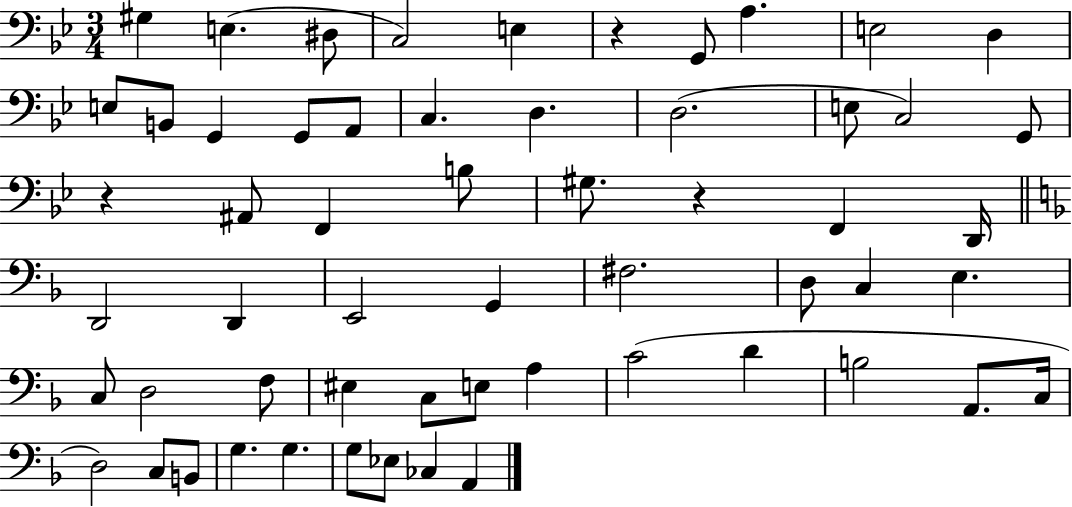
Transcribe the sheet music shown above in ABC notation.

X:1
T:
M:3/4
L:1/8
K:Bb clef=bass
^G,2 (=E,3 ^D, | C,4) =E,2 | z2 G,, A,3 | =E,4 D,2 |
=E, =B,, G,,2 G,, A,, | C,3 D,3 | (D,6 | =E, C,4) G,, |
z2 ^A,, F,,2 =B, | ^G,3/2 z2 F,,2 D,,/2 ||
K:F clef=bass
D,,4 D,,2 | E,,4 G,,2 | ^F,6 | D, C,2 E,3 |
C, D,4 F, | ^E,2 C, =E, A,2 | (C4 D2 | =B,4 A,,3/2 C,/2 |
D,4) C, =B,, | G,3 G,3 | G, _E, _C,2 A,,2 |]